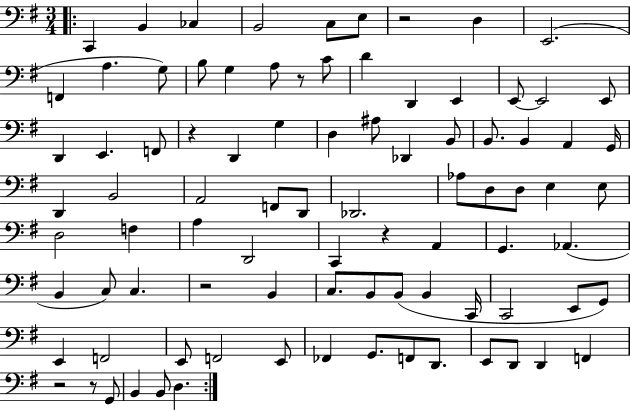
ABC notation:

X:1
T:
M:3/4
L:1/8
K:G clef=bass
|: C,,2 B,,2 _C,2 | B,,4 C, E, | z4 D,2 | (E,,6 |
=F,,2 A,3 G,) | B, G,2 A, z C | D2 D,,2 E,,2 | E,,- E,,4 E,, |
D,,2 E,,3 =F,, | z2 D,,2 G,2 | D,2 ^A, _D,,2 B,, | B,,3/2 B,,2 A,,2 G,,/2 |
D,,2 B,,4 | A,,4 =F,, D,, | _D,,6 | _A, D, D, E,2 E, |
D,4 =F,2 | A,2 D,,4 | C,,2 z2 A,,2 | G,,3 (_A,,3 |
B,,2 C,) C,3 | z4 B,,2 | C,3/2 B,, (B,, B,,2 C,,/2 | C,,4 E,, G,,) |
E,,2 =F,,4 | E,, =F,,4 E,, | _F,,2 G,,3/2 =F,, D,,3/2 | E,, D,, D,,2 =F,,2 |
z4 z G,, | B,,2 B,, D,3 :|